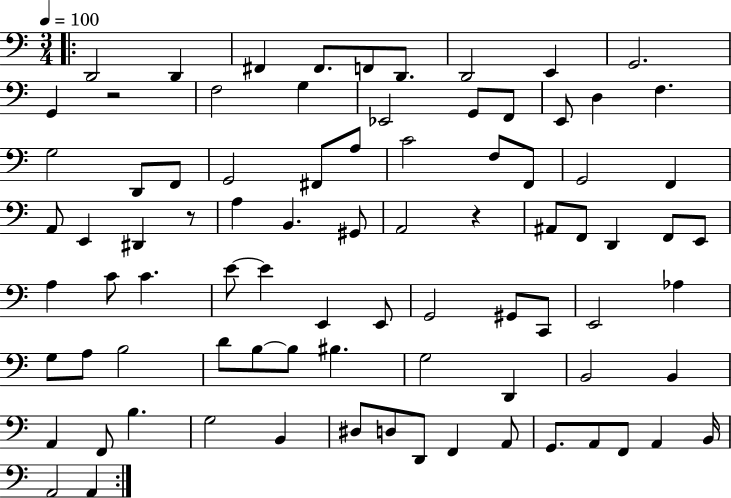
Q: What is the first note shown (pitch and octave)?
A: D2